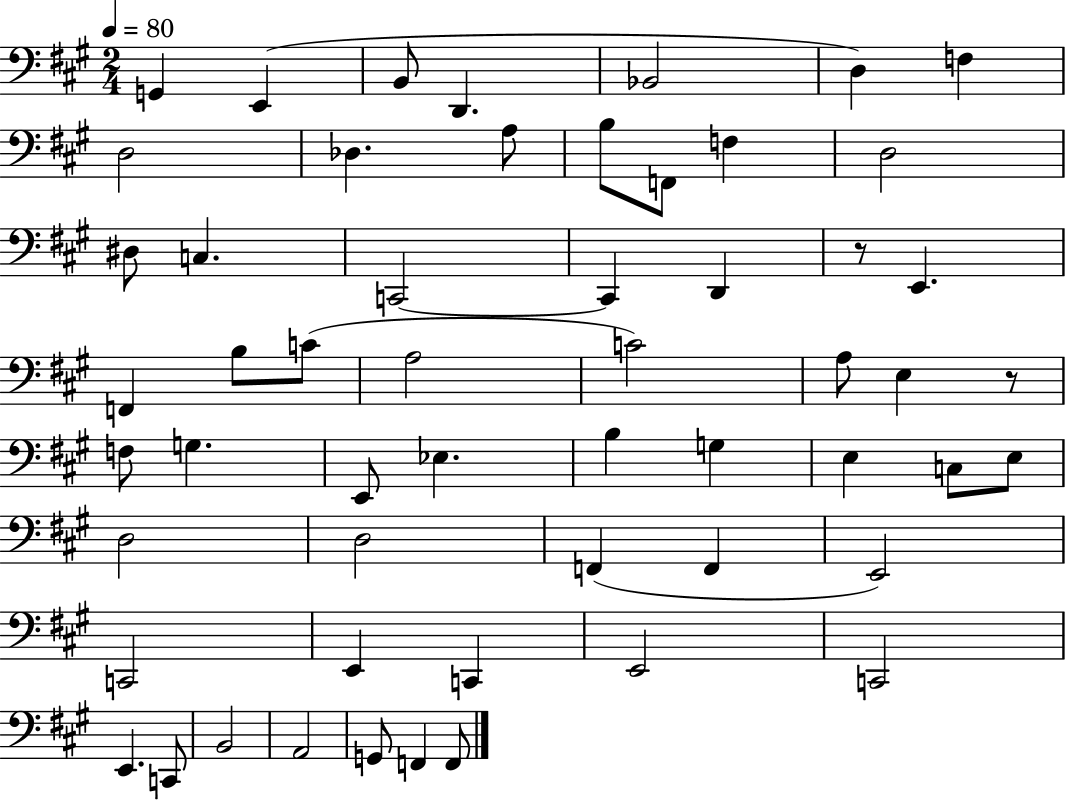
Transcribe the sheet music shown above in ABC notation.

X:1
T:
M:2/4
L:1/8
Q:1/4=80
K:A clef=bass
=G,,2 (E,,2 | B,, D,,3 | _B,,4 | D,2) =F,2 |
D,4 | _D,3 A, | B, =F,, =F,2 | D,4 |
^D, =C,3 | =C,,4- | =C,,2 D,,2 | z E,,3 |
=F,,2 B, (=C | A,4 | =C4) | A, E,2 z |
=F, =G,3 | E,, _E,3 | B,2 =G,2 | E,2 =C, E, |
D,4 | D,4 | (=F,,2 =F,,2 | E,,4) |
=C,,4 | E,,2 =C,,2 | E,,4 | =C,,4 |
E,,3 =C,, | B,,4 | A,,4 | =G,, =F,,2 =F,, |]